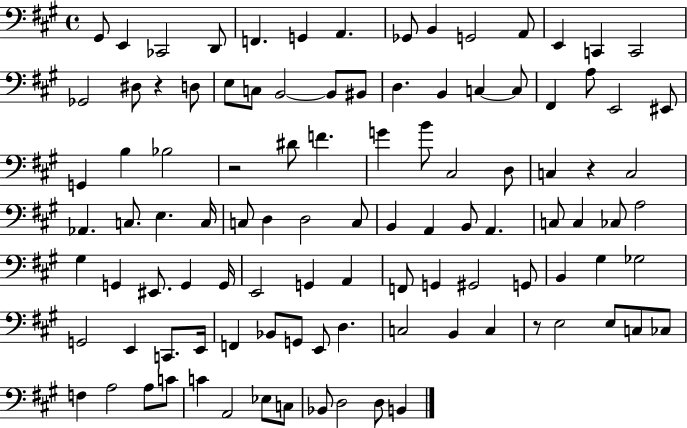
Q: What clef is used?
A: bass